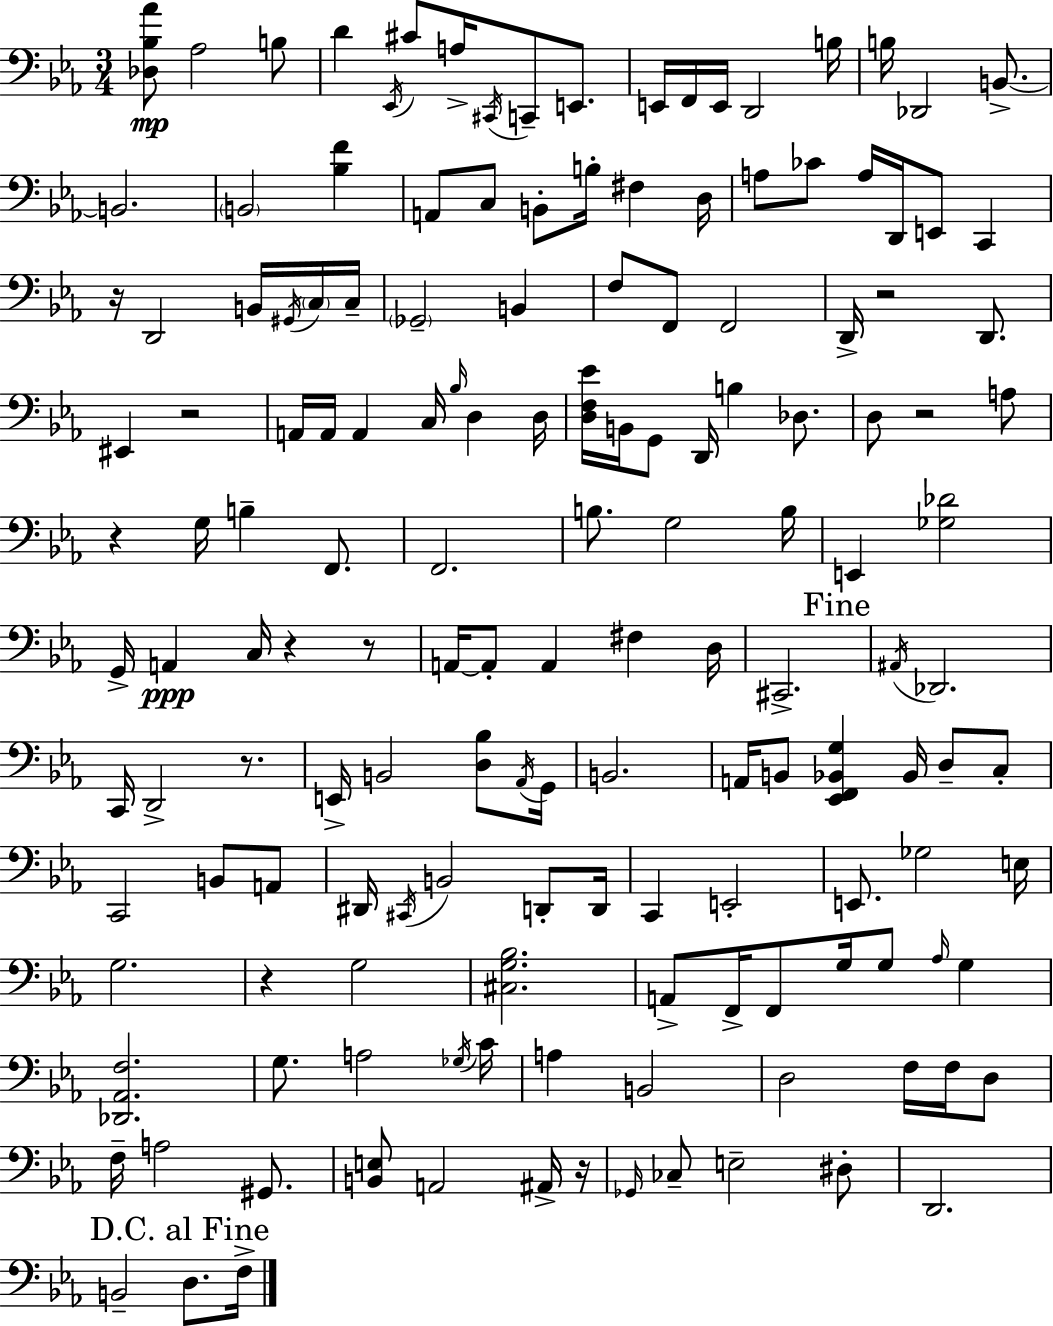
{
  \clef bass
  \numericTimeSignature
  \time 3/4
  \key ees \major
  <des bes aes'>8\mp aes2 b8 | d'4 \acciaccatura { ees,16 } cis'8 a16-> \acciaccatura { cis,16 } c,8-- e,8. | e,16 f,16 e,16 d,2 b16 | b16 des,2 b,8.->~ | \break b,2. | \parenthesize b,2 <bes f'>4 | a,8 c8 b,8-. b16-. fis4 d16 | a8 ces'8 a16 d,16 e,8 c,4 | \break r16 d,2 b,16 \acciaccatura { gis,16 } \parenthesize c16 c16-- | \parenthesize ges,2-- b,4 | f8 f,8 f,2 | d,16-> r2 d,8. | \break eis,4 r2 | a,16 a,16 a,4 c16 \grace { bes16 } d4 d16 | <d f ees'>16 b,16 g,8 d,16 b4 des8. | d8 r2 a8 | \break r4 g16 b4-- f,8. | f,2. | b8. g2 b16 | e,4 <ges des'>2 | \break g,16-> a,4\ppp c16 r4 r8 | a,16~ a,8-. a,4 fis4 d16 | cis,2.-> | \once \override Score.RehearsalMark.break-visibility = #begin-of-line-invisible \once \override Score.RehearsalMark.self-alignment-X = #RIGHT \mark "Fine" \acciaccatura { ais,16 } des,2. | \break c,16 d,2-> r8. | e,16-> b,2 <d bes>8 \acciaccatura { aes,16 } g,16 | b,2. | a,16 b,8 <ees, f, bes, g>4 bes,16 d8-- c8-. | \break c,2 b,8 a,8 | dis,16 \acciaccatura { cis,16 } b,2 d,8-. d,16 | c,4 e,2-. | e,8. ges2 e16 | \break g2. | r4 g2 | <cis g bes>2. | a,8-> f,16-> f,8 g16 g8 \grace { aes16 } g4 | \break <des, aes, f>2. | g8. a2 \acciaccatura { ges16 } c'16 | a4 b,2 | d2 f16 f16 d8 | \break f16-- a2 gis,8. | <b, e>8 a,2 ais,16-> r16 | \grace { ges,16 } ces8-- e2-- dis8-. | d,2. | \break b,2-- d8. f16-> | \once \override Score.RehearsalMark.break-visibility = #begin-of-line-invisible \once \override Score.RehearsalMark.self-alignment-X = #RIGHT \mark "D.C. al Fine" \bar "|."
}